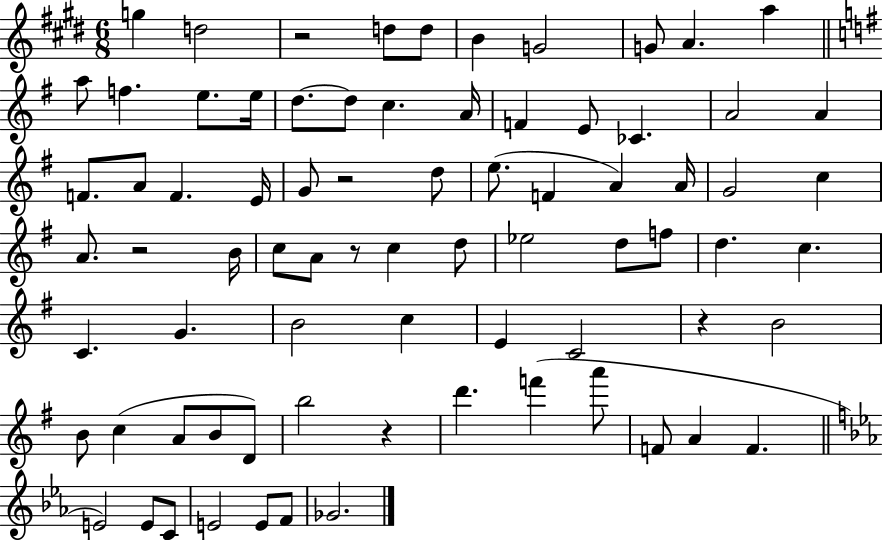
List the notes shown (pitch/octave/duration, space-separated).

G5/q D5/h R/h D5/e D5/e B4/q G4/h G4/e A4/q. A5/q A5/e F5/q. E5/e. E5/s D5/e. D5/e C5/q. A4/s F4/q E4/e Cb4/q. A4/h A4/q F4/e. A4/e F4/q. E4/s G4/e R/h D5/e E5/e. F4/q A4/q A4/s G4/h C5/q A4/e. R/h B4/s C5/e A4/e R/e C5/q D5/e Eb5/h D5/e F5/e D5/q. C5/q. C4/q. G4/q. B4/h C5/q E4/q C4/h R/q B4/h B4/e C5/q A4/e B4/e D4/e B5/h R/q D6/q. F6/q A6/e F4/e A4/q F4/q. E4/h E4/e C4/e E4/h E4/e F4/e Gb4/h.